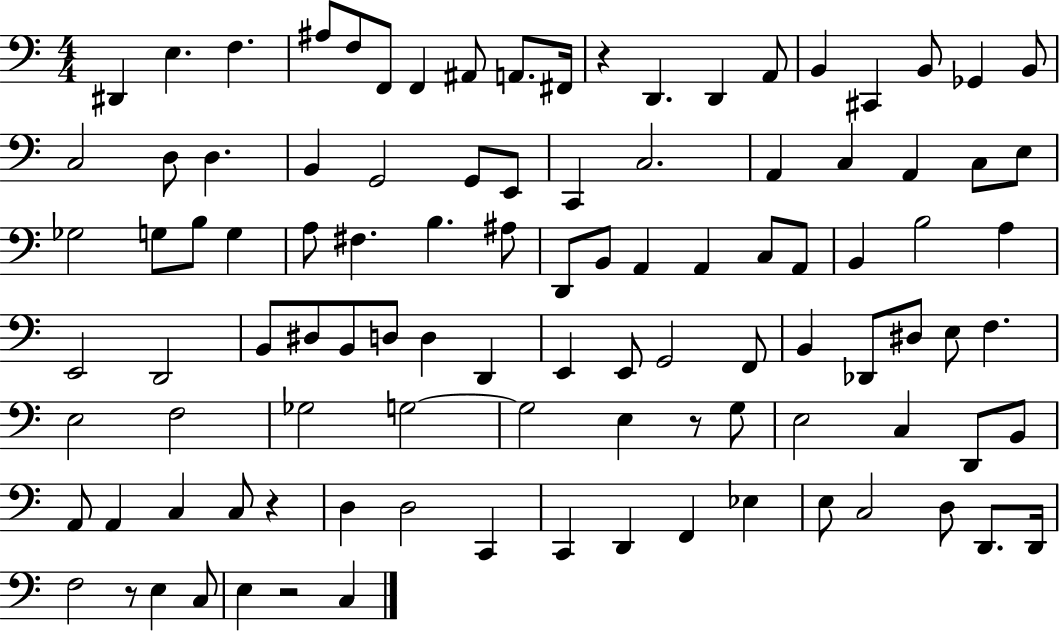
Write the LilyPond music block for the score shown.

{
  \clef bass
  \numericTimeSignature
  \time 4/4
  \key c \major
  dis,4 e4. f4. | ais8 f8 f,8 f,4 ais,8 a,8. fis,16 | r4 d,4. d,4 a,8 | b,4 cis,4 b,8 ges,4 b,8 | \break c2 d8 d4. | b,4 g,2 g,8 e,8 | c,4 c2. | a,4 c4 a,4 c8 e8 | \break ges2 g8 b8 g4 | a8 fis4. b4. ais8 | d,8 b,8 a,4 a,4 c8 a,8 | b,4 b2 a4 | \break e,2 d,2 | b,8 dis8 b,8 d8 d4 d,4 | e,4 e,8 g,2 f,8 | b,4 des,8 dis8 e8 f4. | \break e2 f2 | ges2 g2~ | g2 e4 r8 g8 | e2 c4 d,8 b,8 | \break a,8 a,4 c4 c8 r4 | d4 d2 c,4 | c,4 d,4 f,4 ees4 | e8 c2 d8 d,8. d,16 | \break f2 r8 e4 c8 | e4 r2 c4 | \bar "|."
}